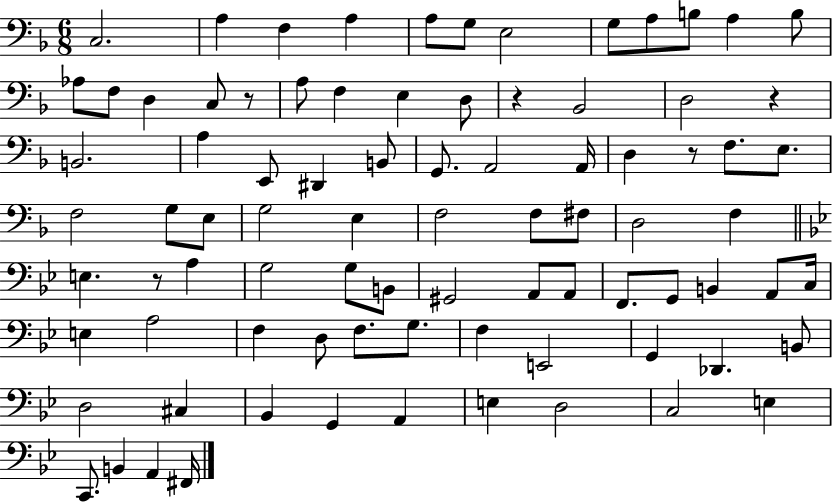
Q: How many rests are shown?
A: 5